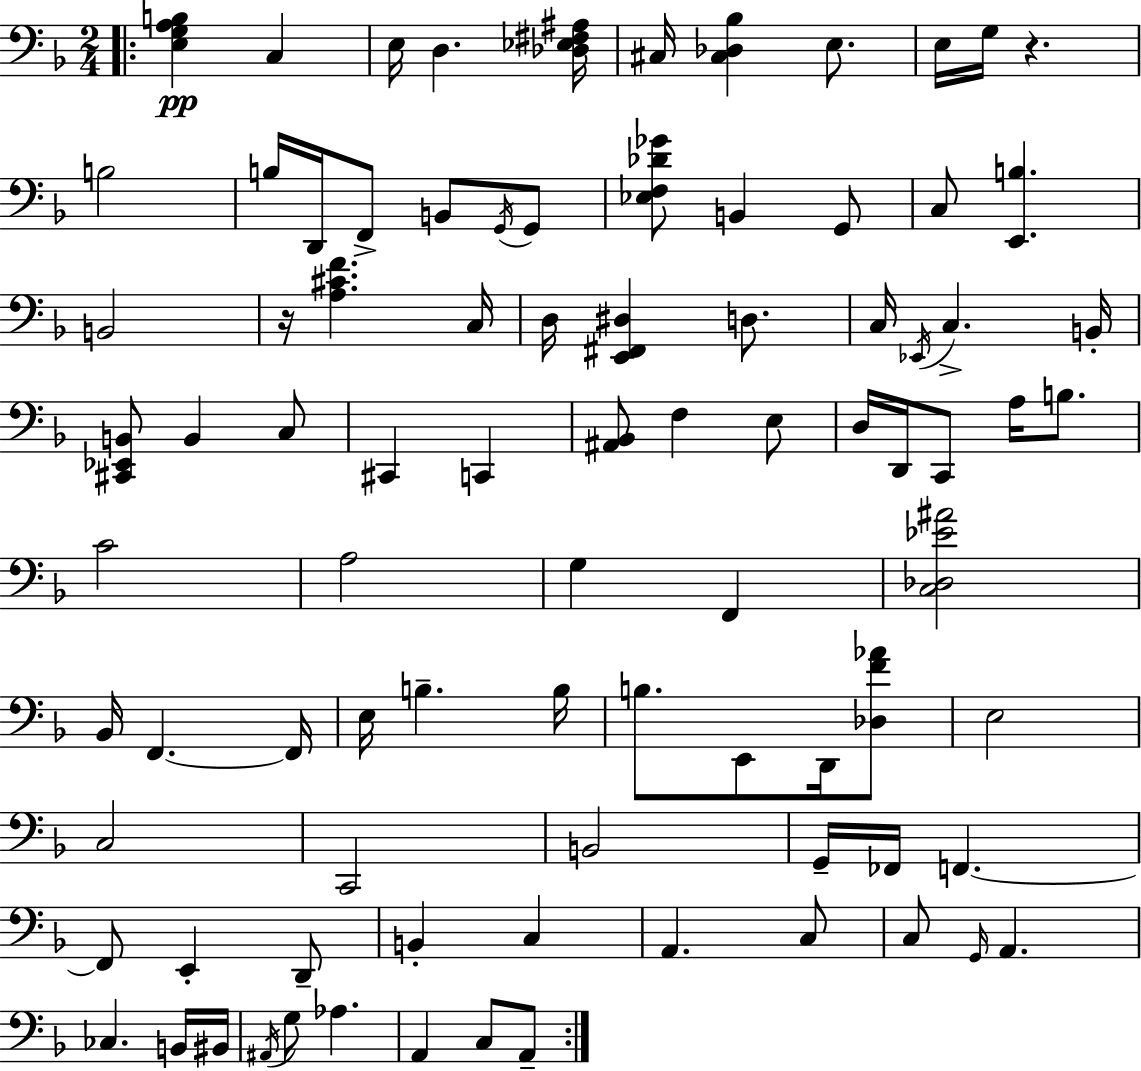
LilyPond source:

{
  \clef bass
  \numericTimeSignature
  \time 2/4
  \key d \minor
  \repeat volta 2 { \bar ".|:" <e g a b>4\pp c4 | e16 d4. <des ees fis ais>16 | cis16 <cis des bes>4 e8. | e16 g16 r4. | \break b2 | b16 d,16 f,8-> b,8 \acciaccatura { g,16 } g,8 | <ees f des' ges'>8 b,4 g,8 | c8 <e, b>4. | \break b,2 | r16 <a cis' f'>4. c16 | d16 <e, fis, dis>4 d8. | c16 \acciaccatura { ees,16 } c4.-> b,16-. | \break <cis, ees, b,>8 b,4 c8 | cis,4 c,4 | <ais, bes,>8 f4 e8 | d16 d,16 c,8 a16 b8. | \break c'2 | a2 | g4 f,4 | <c des ees' ais'>2 | \break bes,16 f,4.~ f,16 | e16 b4.-- b16 | b8. e,8 d,16 <des f' aes'>8 | e2 | \break c2 | c,2 | b,2 | g,16-- fes,16 f,4.~ | \break f,8 e,4-. d,8-- | b,4-. c4 | a,4. c8 | c8 \grace { g,16 } a,4. | \break ces4. b,16 bis,16 | \acciaccatura { ais,16 } g8 aes4. | a,4 c8 a,8-- | }
}